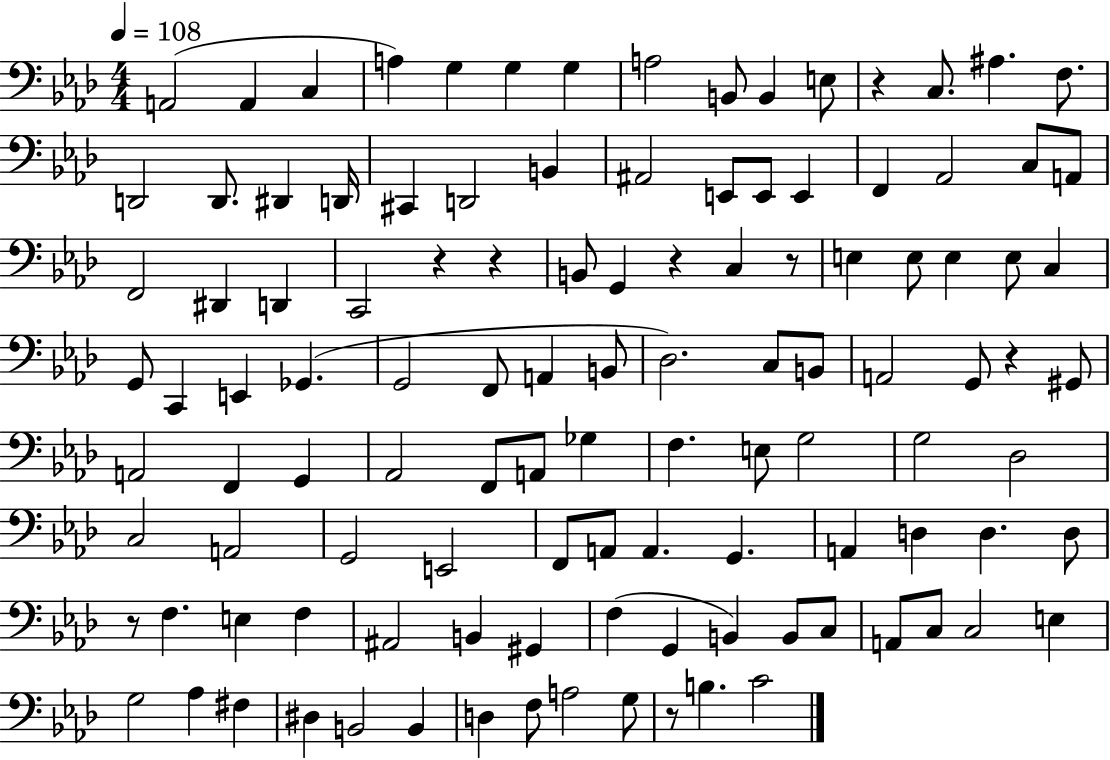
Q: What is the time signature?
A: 4/4